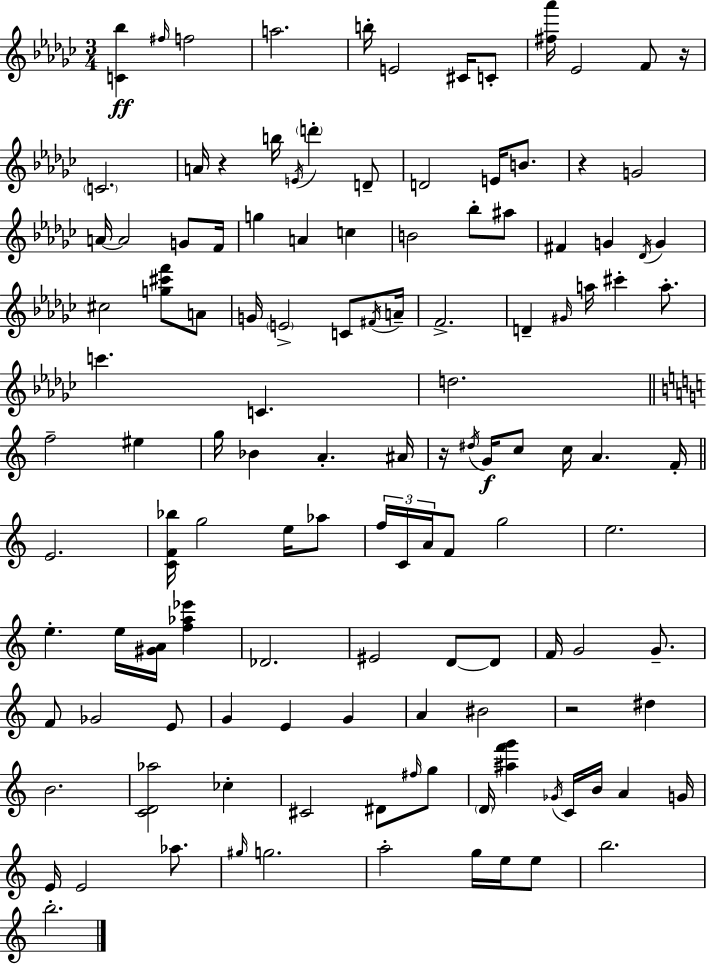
[C4,Bb5]/q {F#5/s} F5/h A5/h. B5/s E4/h C#4/s C4/e [F#5,Ab6]/s Eb4/h F4/e R/s C4/h. A4/s R/q B5/s {E4/s} D6/q D4/e D4/h E4/s B4/e. R/q G4/h A4/s A4/h G4/e F4/s G5/q A4/q C5/q B4/h Bb5/e A#5/e F#4/q G4/q {Db4/s} G4/q C#5/h [G5,C#6,F6]/e A4/e G4/s E4/h C4/e {F#4/s} A4/s F4/h. D4/q {G#4/s} A5/s C#6/q A5/e. C6/q. C4/q. D5/h. F5/h E#5/q G5/s Bb4/q A4/q. A#4/s R/s {D#5/s} G4/s C5/e C5/s A4/q. F4/s E4/h. [C4,F4,Bb5]/s G5/h E5/s Ab5/e 3(F5/s C4/s A4/s) F4/e G5/h E5/h. E5/q. E5/s [G#4,A4]/s [F5,Ab5,Eb6]/q Db4/h. E#4/h D4/e D4/e F4/s G4/h G4/e. F4/e Gb4/h E4/e G4/q E4/q G4/q A4/q B#4/h R/h D#5/q B4/h. [C4,D4,Ab5]/h Cb5/q C#4/h D#4/e {F#5/s} G5/e D4/s [A#5,F6,G6]/q {Gb4/s} C4/s B4/s A4/q G4/s E4/s E4/h Ab5/e. {G#5/s} G5/h. A5/h G5/s E5/s E5/e B5/h. B5/h.